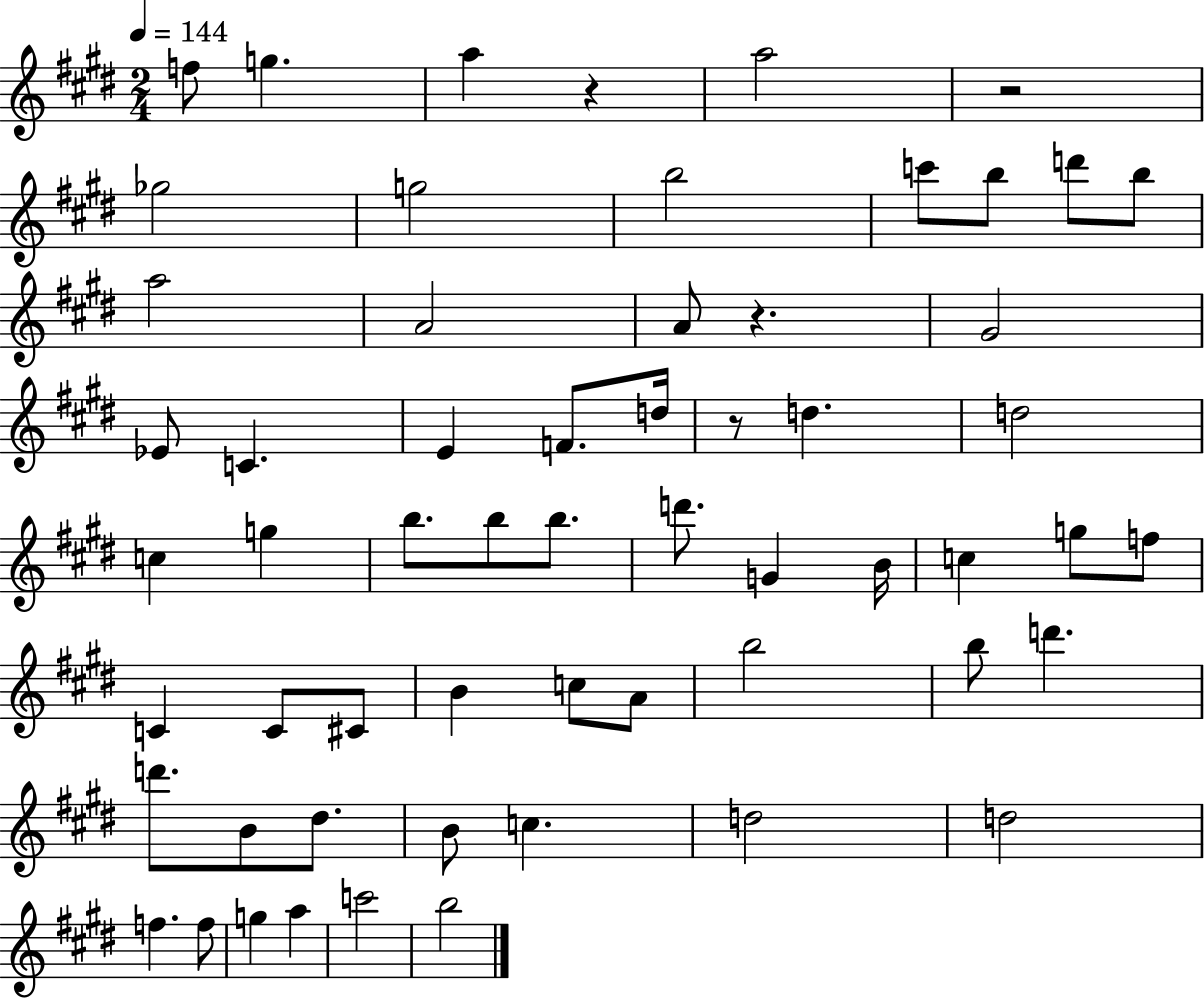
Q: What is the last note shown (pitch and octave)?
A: B5